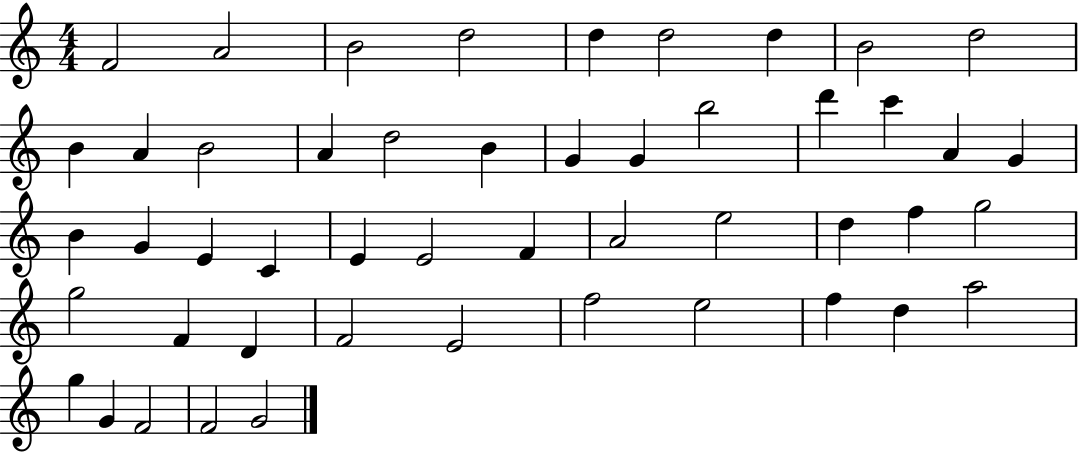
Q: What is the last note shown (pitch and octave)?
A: G4